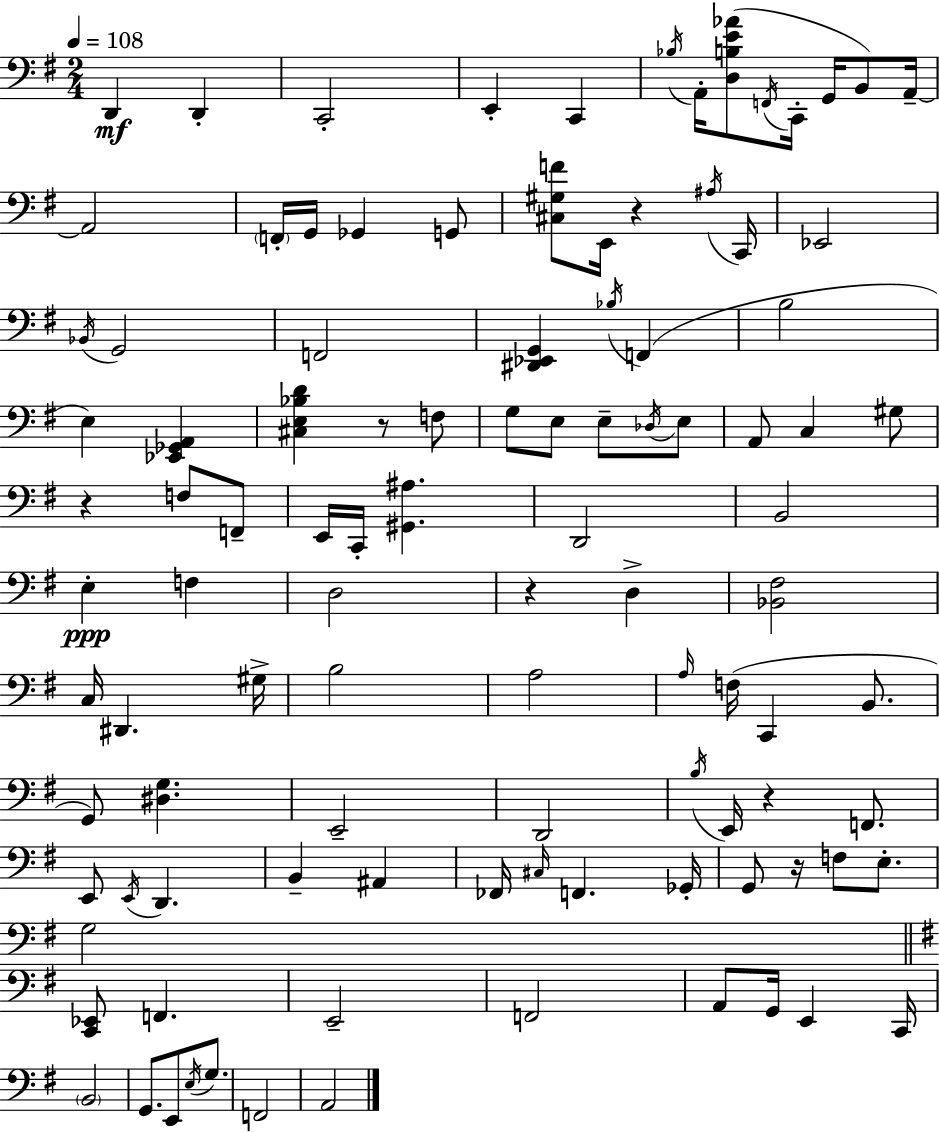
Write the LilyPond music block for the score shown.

{
  \clef bass
  \numericTimeSignature
  \time 2/4
  \key g \major
  \tempo 4 = 108
  d,4\mf d,4-. | c,2-. | e,4-. c,4 | \acciaccatura { bes16 } a,16-. <d b e' aes'>8( \acciaccatura { f,16 } c,16-. g,16 b,8) a,16--~ | \break a,2 | \parenthesize f,16-. g,16 ges,4 g,8 | <cis gis f'>8 e,16 r4 \acciaccatura { ais16 } c,16 | ees,2 | \break \acciaccatura { bes,16 } g,2 | f,2 | <dis, ees, g,>4 \acciaccatura { bes16 } f,4( | b2 | \break e4) <ees, ges, a,>4 | <cis e bes d'>4 r8 f8 | g8 e8 e8-- \acciaccatura { des16 } e8 | a,8 c4 gis8 | \break r4 f8 f,8-- | e,16 c,16-. <gis, ais>4. | d,2 | b,2 | \break e4-.\ppp f4 | d2 | r4 d4-> | <bes, fis>2 | \break c16 dis,4. gis16-> | b2 | a2 | \grace { a16 } f16( c,4 b,8. | \break g,8) <dis g>4. | e,2-- | d,2 | \acciaccatura { b16 } e,16 r4 f,8. | \break e,8 \acciaccatura { e,16 } d,4. | b,4-- ais,4 | fes,16 \grace { cis16 } f,4. ges,16-. | g,8 r16 f8 e8.-. | \break g2 | \bar "||" \break \key g \major <c, ees,>8 f,4. | e,2-- | f,2 | a,8 g,16 e,4 c,16 | \break \parenthesize b,2 | g,8. e,8 \acciaccatura { e16 } g8. | f,2 | a,2 | \break \bar "|."
}